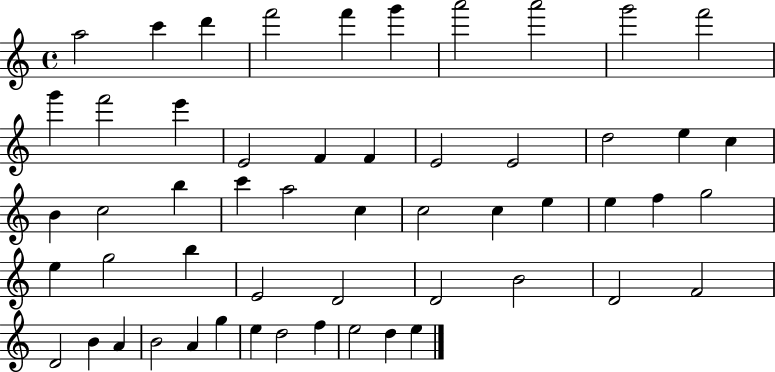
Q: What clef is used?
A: treble